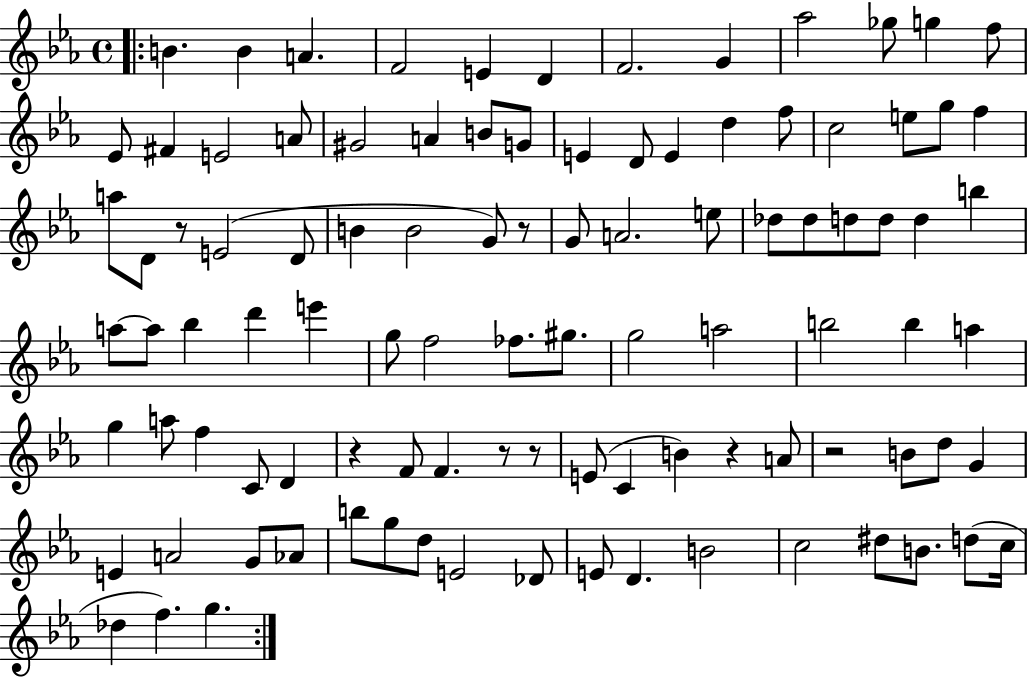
{
  \clef treble
  \time 4/4
  \defaultTimeSignature
  \key ees \major
  \repeat volta 2 { \bar ".|:" b'4. b'4 a'4. | f'2 e'4 d'4 | f'2. g'4 | aes''2 ges''8 g''4 f''8 | \break ees'8 fis'4 e'2 a'8 | gis'2 a'4 b'8 g'8 | e'4 d'8 e'4 d''4 f''8 | c''2 e''8 g''8 f''4 | \break a''8 d'8 r8 e'2( d'8 | b'4 b'2 g'8) r8 | g'8 a'2. e''8 | des''8 des''8 d''8 d''8 d''4 b''4 | \break a''8~ a''8 bes''4 d'''4 e'''4 | g''8 f''2 fes''8. gis''8. | g''2 a''2 | b''2 b''4 a''4 | \break g''4 a''8 f''4 c'8 d'4 | r4 f'8 f'4. r8 r8 | e'8( c'4 b'4) r4 a'8 | r2 b'8 d''8 g'4 | \break e'4 a'2 g'8 aes'8 | b''8 g''8 d''8 e'2 des'8 | e'8 d'4. b'2 | c''2 dis''8 b'8. d''8( c''16 | \break des''4 f''4.) g''4. | }
}